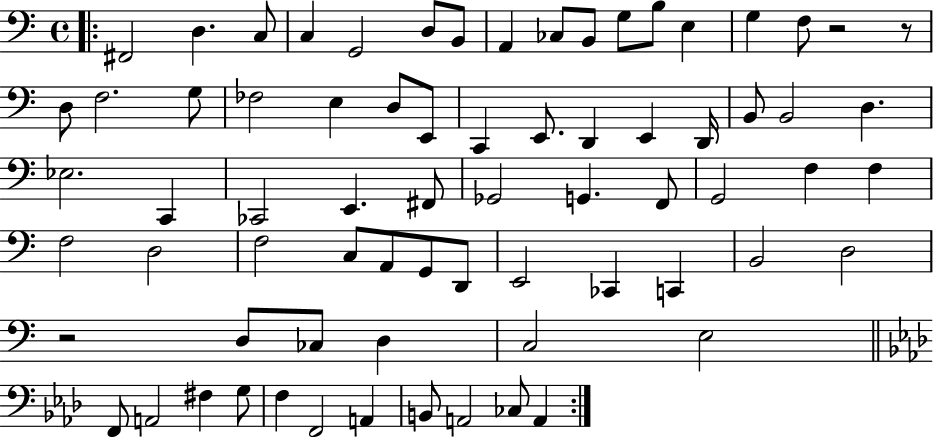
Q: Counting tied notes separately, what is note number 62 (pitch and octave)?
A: G3